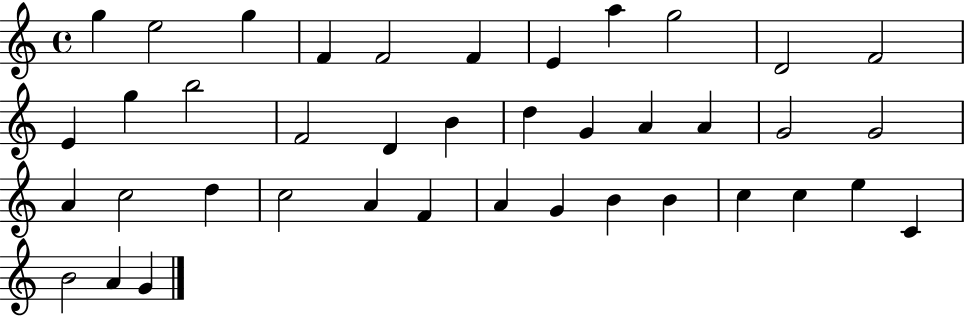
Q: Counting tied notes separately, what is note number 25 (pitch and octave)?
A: C5